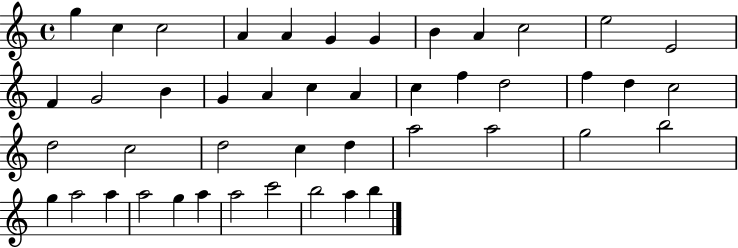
G5/q C5/q C5/h A4/q A4/q G4/q G4/q B4/q A4/q C5/h E5/h E4/h F4/q G4/h B4/q G4/q A4/q C5/q A4/q C5/q F5/q D5/h F5/q D5/q C5/h D5/h C5/h D5/h C5/q D5/q A5/h A5/h G5/h B5/h G5/q A5/h A5/q A5/h G5/q A5/q A5/h C6/h B5/h A5/q B5/q